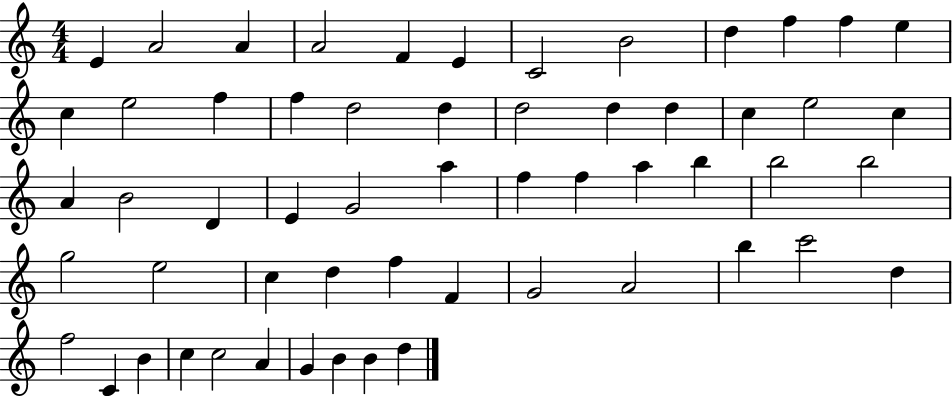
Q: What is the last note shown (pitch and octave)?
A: D5